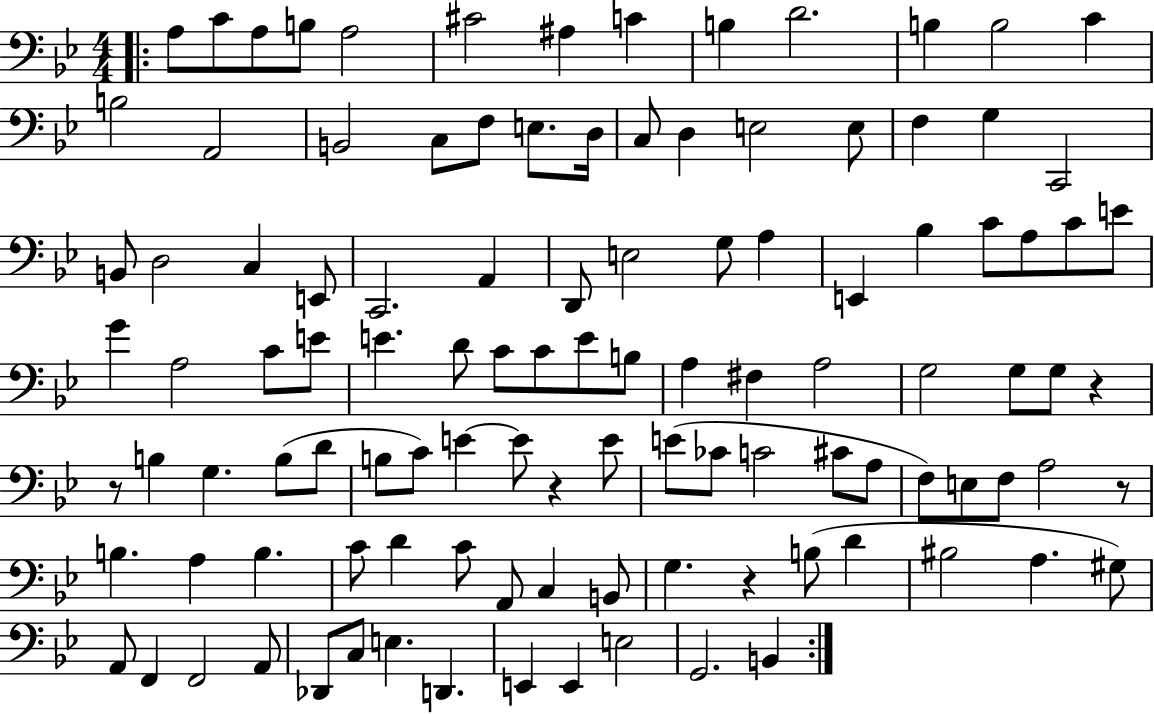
{
  \clef bass
  \numericTimeSignature
  \time 4/4
  \key bes \major
  \repeat volta 2 { \bar ".|:" a8 c'8 a8 b8 a2 | cis'2 ais4 c'4 | b4 d'2. | b4 b2 c'4 | \break b2 a,2 | b,2 c8 f8 e8. d16 | c8 d4 e2 e8 | f4 g4 c,2 | \break b,8 d2 c4 e,8 | c,2. a,4 | d,8 e2 g8 a4 | e,4 bes4 c'8 a8 c'8 e'8 | \break g'4 a2 c'8 e'8 | e'4. d'8 c'8 c'8 e'8 b8 | a4 fis4 a2 | g2 g8 g8 r4 | \break r8 b4 g4. b8( d'8 | b8 c'8) e'4~ e'8 r4 e'8 | e'8( ces'8 c'2 cis'8 a8 | f8) e8 f8 a2 r8 | \break b4. a4 b4. | c'8 d'4 c'8 a,8 c4 b,8 | g4. r4 b8( d'4 | bis2 a4. gis8) | \break a,8 f,4 f,2 a,8 | des,8 c8 e4. d,4. | e,4 e,4 e2 | g,2. b,4 | \break }
}